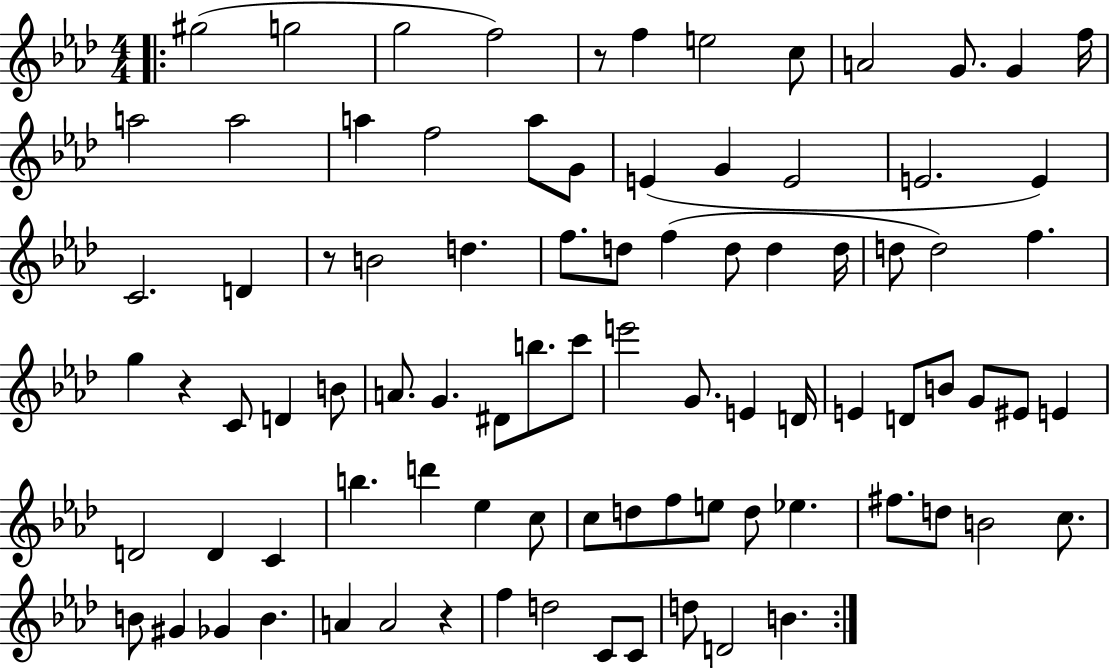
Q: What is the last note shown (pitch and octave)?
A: B4